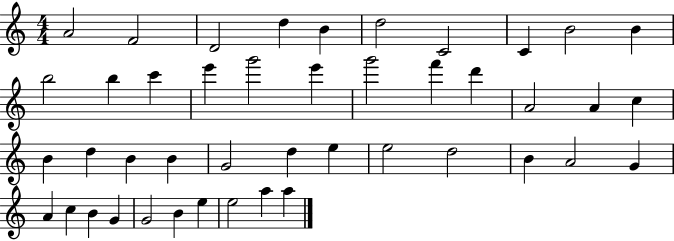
A4/h F4/h D4/h D5/q B4/q D5/h C4/h C4/q B4/h B4/q B5/h B5/q C6/q E6/q G6/h E6/q G6/h F6/q D6/q A4/h A4/q C5/q B4/q D5/q B4/q B4/q G4/h D5/q E5/q E5/h D5/h B4/q A4/h G4/q A4/q C5/q B4/q G4/q G4/h B4/q E5/q E5/h A5/q A5/q